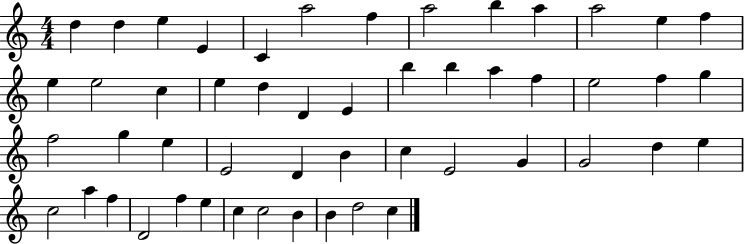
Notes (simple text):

D5/q D5/q E5/q E4/q C4/q A5/h F5/q A5/h B5/q A5/q A5/h E5/q F5/q E5/q E5/h C5/q E5/q D5/q D4/q E4/q B5/q B5/q A5/q F5/q E5/h F5/q G5/q F5/h G5/q E5/q E4/h D4/q B4/q C5/q E4/h G4/q G4/h D5/q E5/q C5/h A5/q F5/q D4/h F5/q E5/q C5/q C5/h B4/q B4/q D5/h C5/q